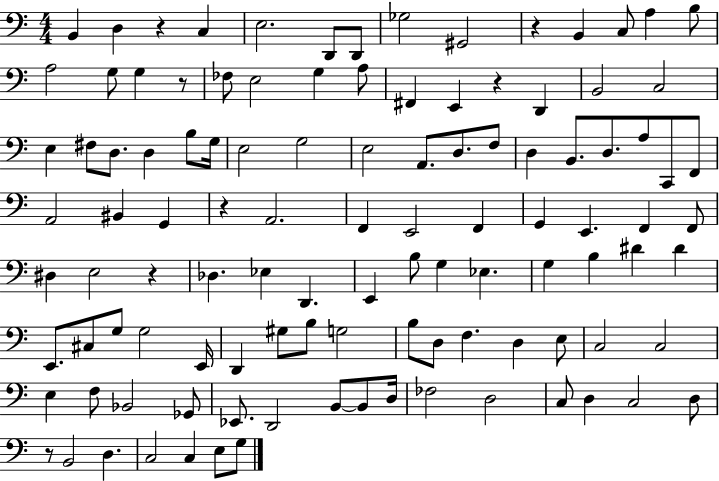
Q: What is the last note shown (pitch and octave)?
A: G3